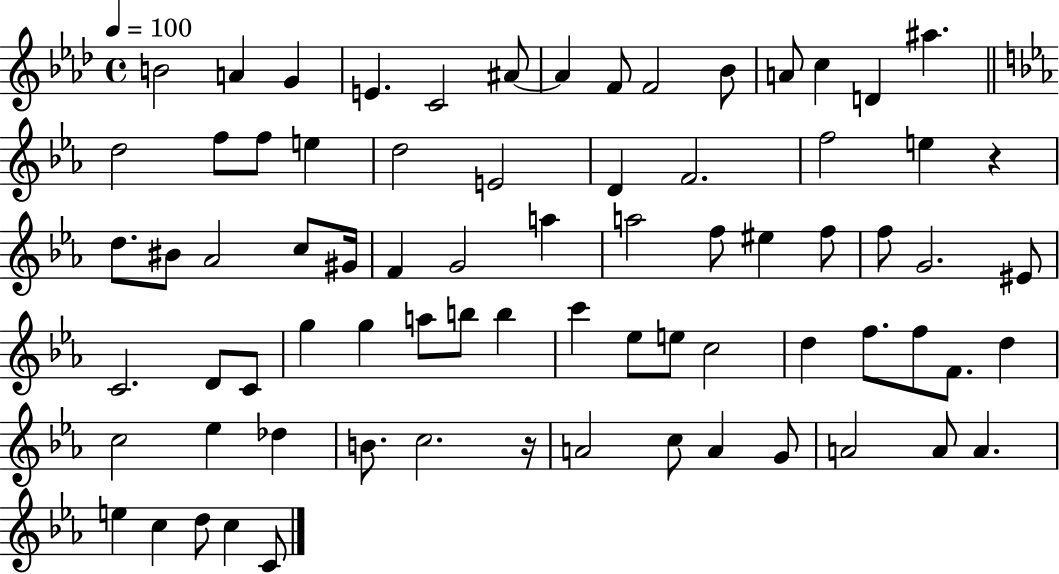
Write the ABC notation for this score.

X:1
T:
M:C
L:1/8
Q:1/4=100
K:Ab
=B4 =A2 G2 | =E3 C4 ^A- | ^A2 F F4 B | =A c2 =D2 ^a3 ||
K:Cm
d4 f f =e2 | d4 =E4 | D2 F6 | f4 =e2 z2 |
d3/2 ^B A4 c ^G/2 | F2 G4 =a2 | =a4 f ^e2 f | f G6 ^E |
C6 D C | g2 g2 =a =b =b2 | c'2 e =e c4 | d2 f3/2 f F3/2 d2 |
c4 e2 _d2 | =B3/2 c6 z/2 | =A4 c =A2 G | =A4 =A =A3 |
=e2 c2 d c2 C |]